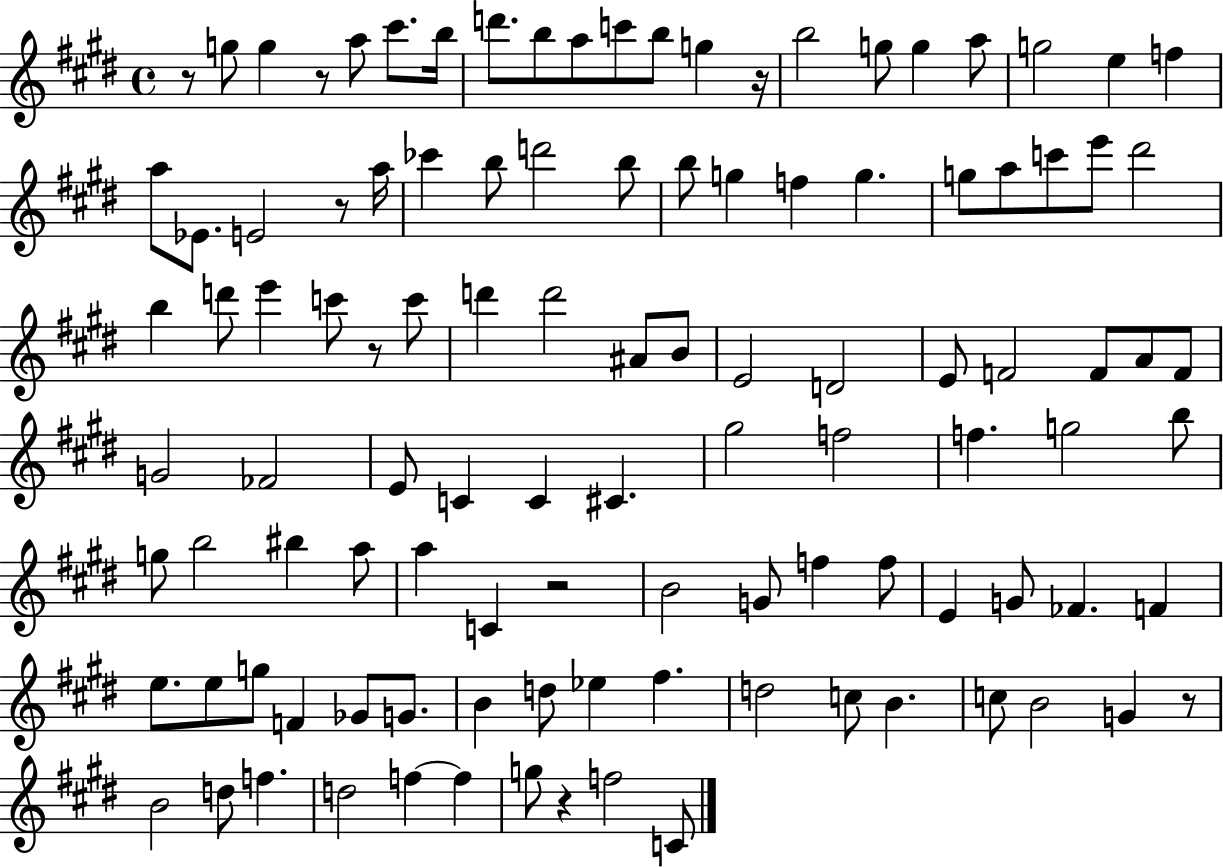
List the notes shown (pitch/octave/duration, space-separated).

R/e G5/e G5/q R/e A5/e C#6/e. B5/s D6/e. B5/e A5/e C6/e B5/e G5/q R/s B5/h G5/e G5/q A5/e G5/h E5/q F5/q A5/e Eb4/e. E4/h R/e A5/s Cb6/q B5/e D6/h B5/e B5/e G5/q F5/q G5/q. G5/e A5/e C6/e E6/e D#6/h B5/q D6/e E6/q C6/e R/e C6/e D6/q D6/h A#4/e B4/e E4/h D4/h E4/e F4/h F4/e A4/e F4/e G4/h Fb4/h E4/e C4/q C4/q C#4/q. G#5/h F5/h F5/q. G5/h B5/e G5/e B5/h B#5/q A5/e A5/q C4/q R/h B4/h G4/e F5/q F5/e E4/q G4/e Fb4/q. F4/q E5/e. E5/e G5/e F4/q Gb4/e G4/e. B4/q D5/e Eb5/q F#5/q. D5/h C5/e B4/q. C5/e B4/h G4/q R/e B4/h D5/e F5/q. D5/h F5/q F5/q G5/e R/q F5/h C4/e